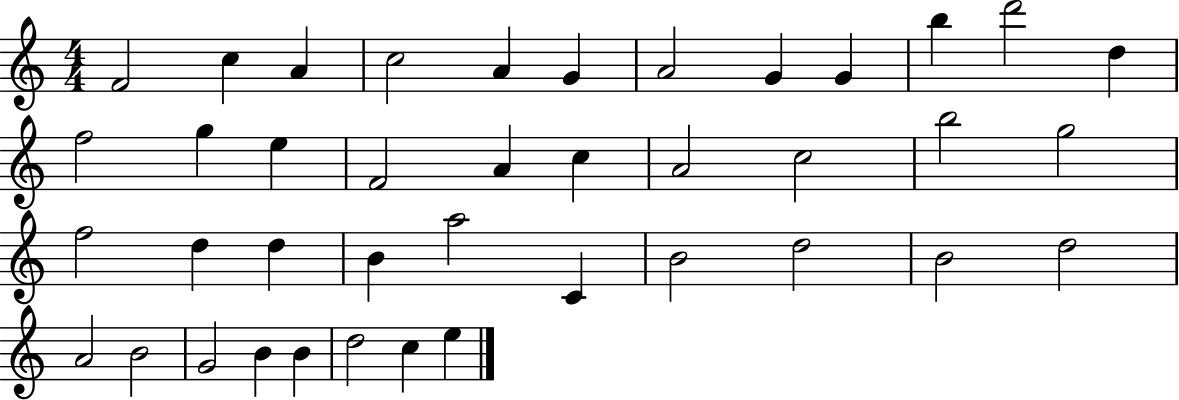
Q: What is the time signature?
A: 4/4